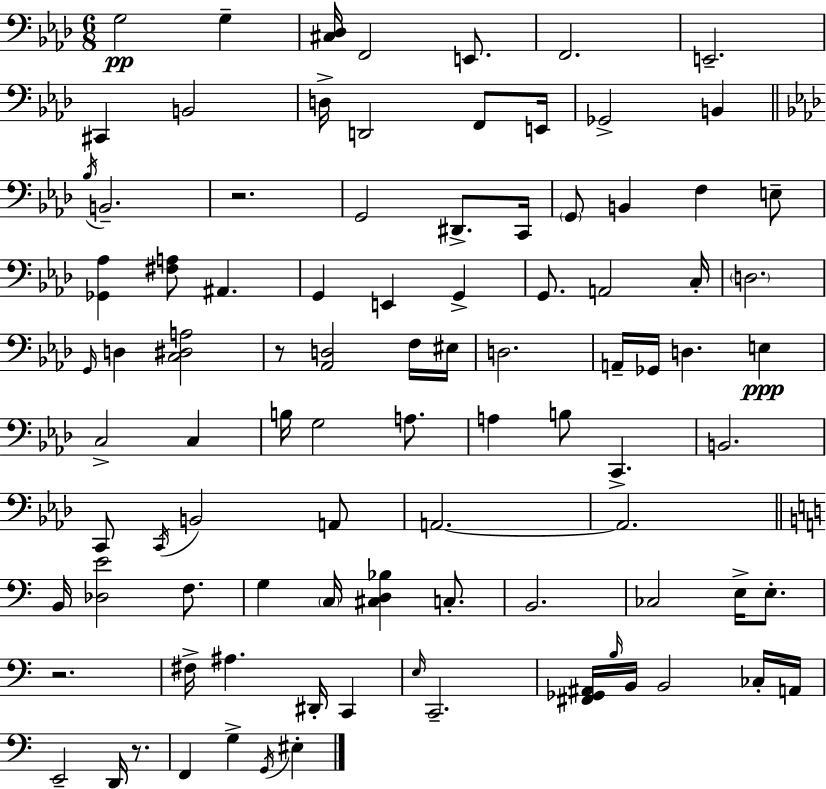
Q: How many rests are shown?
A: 4